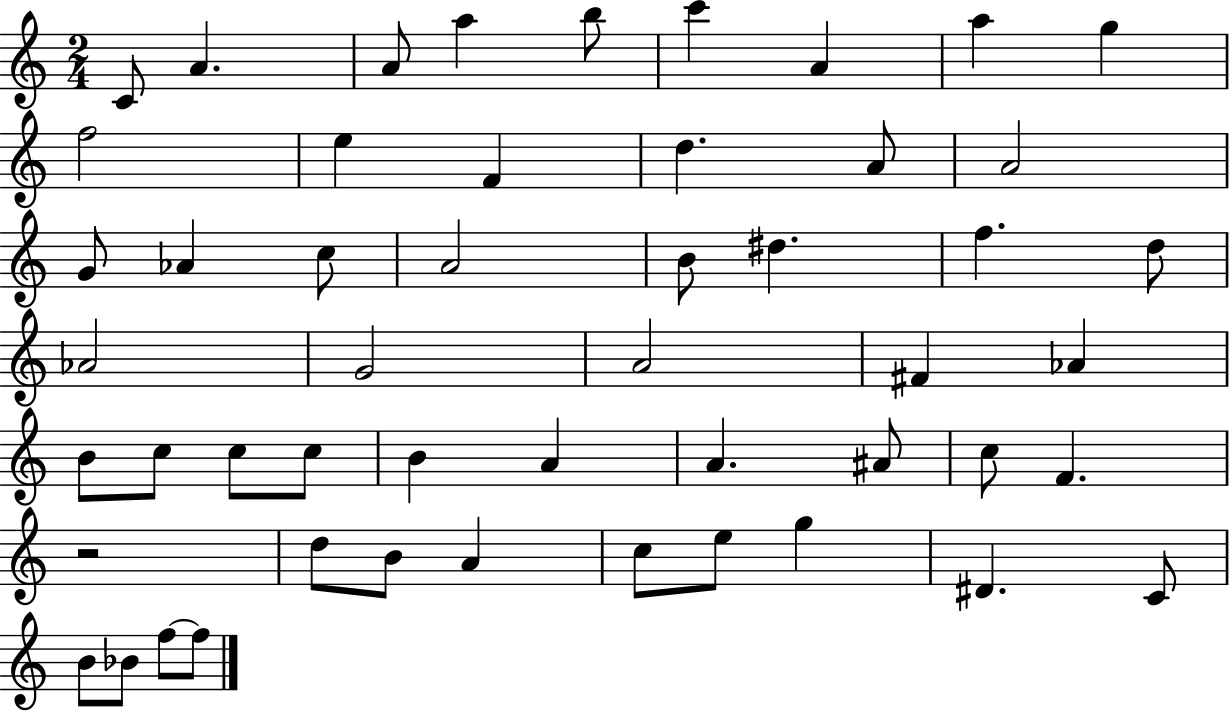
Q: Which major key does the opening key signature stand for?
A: C major